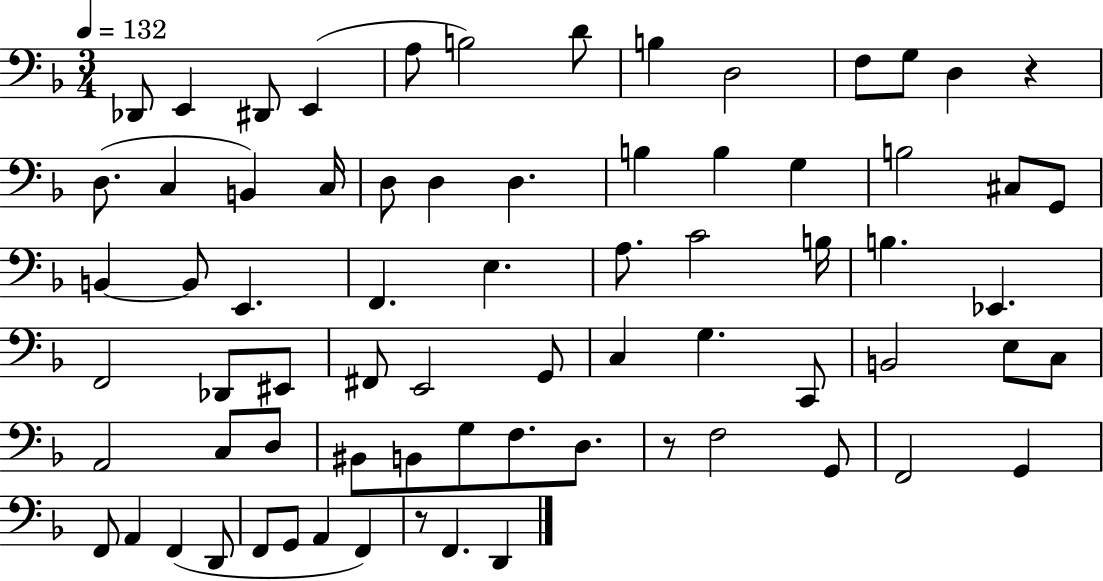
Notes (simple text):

Db2/e E2/q D#2/e E2/q A3/e B3/h D4/e B3/q D3/h F3/e G3/e D3/q R/q D3/e. C3/q B2/q C3/s D3/e D3/q D3/q. B3/q B3/q G3/q B3/h C#3/e G2/e B2/q B2/e E2/q. F2/q. E3/q. A3/e. C4/h B3/s B3/q. Eb2/q. F2/h Db2/e E#2/e F#2/e E2/h G2/e C3/q G3/q. C2/e B2/h E3/e C3/e A2/h C3/e D3/e B#2/e B2/e G3/e F3/e. D3/e. R/e F3/h G2/e F2/h G2/q F2/e A2/q F2/q D2/e F2/e G2/e A2/q F2/q R/e F2/q. D2/q